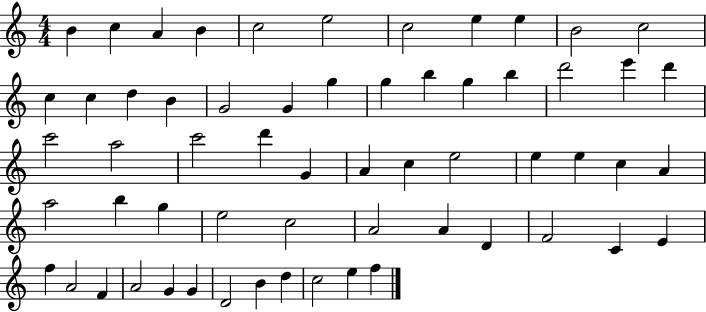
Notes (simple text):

B4/q C5/q A4/q B4/q C5/h E5/h C5/h E5/q E5/q B4/h C5/h C5/q C5/q D5/q B4/q G4/h G4/q G5/q G5/q B5/q G5/q B5/q D6/h E6/q D6/q C6/h A5/h C6/h D6/q G4/q A4/q C5/q E5/h E5/q E5/q C5/q A4/q A5/h B5/q G5/q E5/h C5/h A4/h A4/q D4/q F4/h C4/q E4/q F5/q A4/h F4/q A4/h G4/q G4/q D4/h B4/q D5/q C5/h E5/q F5/q